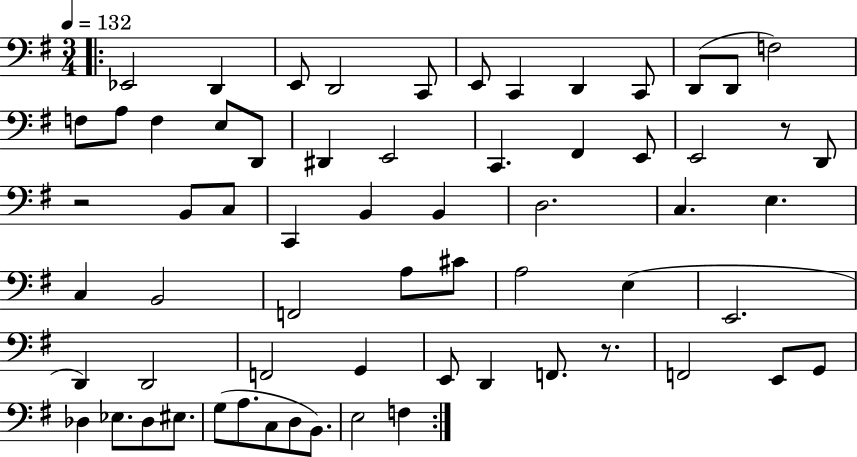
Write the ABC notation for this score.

X:1
T:
M:3/4
L:1/8
Q:1/4=132
K:G clef=bass
|: _E,,4 D,,2 | E,, D,,4 C,, | E,, C,,2 D,,2 C,, | (D,, D,, =F,4) |
=F, A, =F,2 E, D,, | ^D,,2 E,,4 | C,,3 F,,2 E,, | E,,4 z D,, |
z4 B,, C, | C,,2 B,,2 B,,2 | D,6 | C,3 E,3 |
C,2 B,,4 | =F,,4 A, ^C | A,4 (E,2 | E,,6 |
D,,2) D,,4 | =F,,4 G,,2 | E,, D,,2 =F,,3/2 z3/2 | =F,,4 E,, G,, |
_D,2 _E,3/2 _D, ^E,3/2 | (G, A,3/2 C, D, B,,3/2) | E,4 =F,2 :|